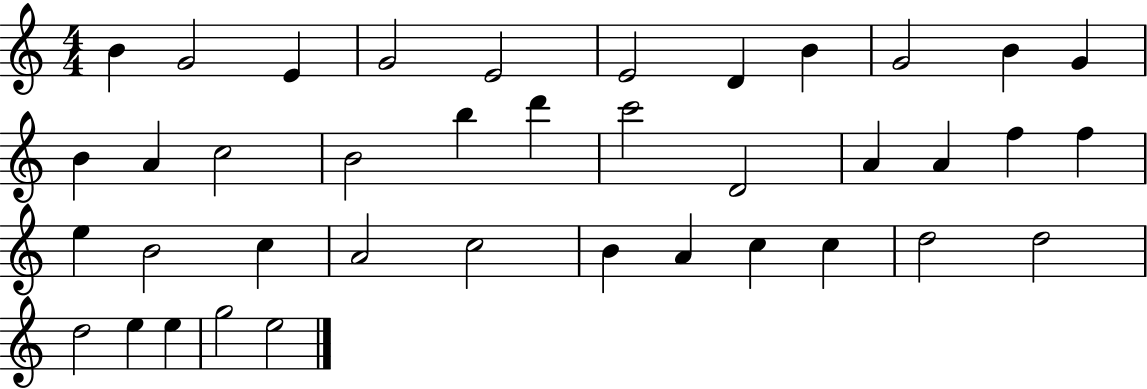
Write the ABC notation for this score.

X:1
T:
M:4/4
L:1/8
K:C
B2 G4 E2 | G4 E4 | E4 D2 B2 | G4 B2 G2 |
B2 A2 c4 | B4 b2 d'2 | c'4 D4 | A2 A2 f2 f2 |
e2 B4 c2 | A4 c4 | B2 A2 c2 c2 | d4 d4 |
d4 e2 e2 | g4 e4 |]